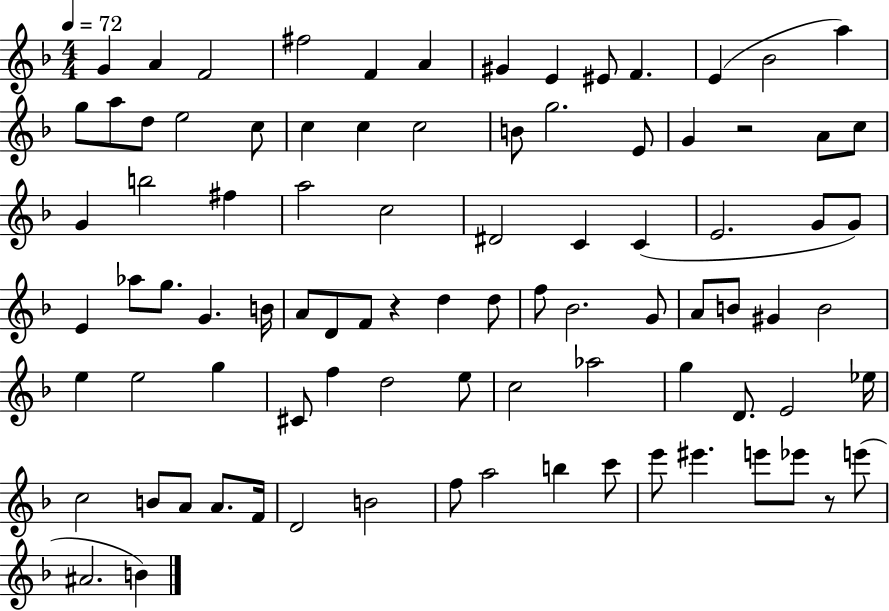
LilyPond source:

{
  \clef treble
  \numericTimeSignature
  \time 4/4
  \key f \major
  \tempo 4 = 72
  g'4 a'4 f'2 | fis''2 f'4 a'4 | gis'4 e'4 eis'8 f'4. | e'4( bes'2 a''4) | \break g''8 a''8 d''8 e''2 c''8 | c''4 c''4 c''2 | b'8 g''2. e'8 | g'4 r2 a'8 c''8 | \break g'4 b''2 fis''4 | a''2 c''2 | dis'2 c'4 c'4( | e'2. g'8 g'8) | \break e'4 aes''8 g''8. g'4. b'16 | a'8 d'8 f'8 r4 d''4 d''8 | f''8 bes'2. g'8 | a'8 b'8 gis'4 b'2 | \break e''4 e''2 g''4 | cis'8 f''4 d''2 e''8 | c''2 aes''2 | g''4 d'8. e'2 ees''16 | \break c''2 b'8 a'8 a'8. f'16 | d'2 b'2 | f''8 a''2 b''4 c'''8 | e'''8 eis'''4. e'''8 ees'''8 r8 e'''8( | \break ais'2. b'4) | \bar "|."
}